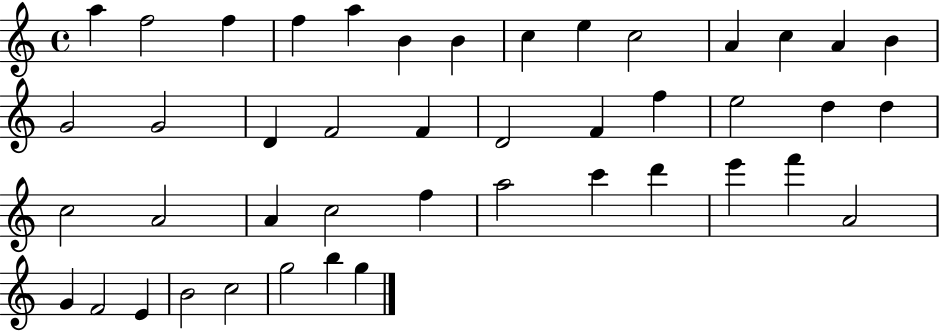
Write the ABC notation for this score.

X:1
T:
M:C
L:1/8
K:C
a2 f4 f2 | f2 a2 B2 B2 | c2 e2 c4 | A2 c2 A2 B2 |
G4 G4 | D2 F4 F2 | D4 F2 f2 | e4 d2 d2 |
c4 A4 | A2 c4 f2 | a4 c'2 d'2 | e'2 f'2 A4 |
G2 F4 E2 | B4 c4 | g4 b2 g2 |]